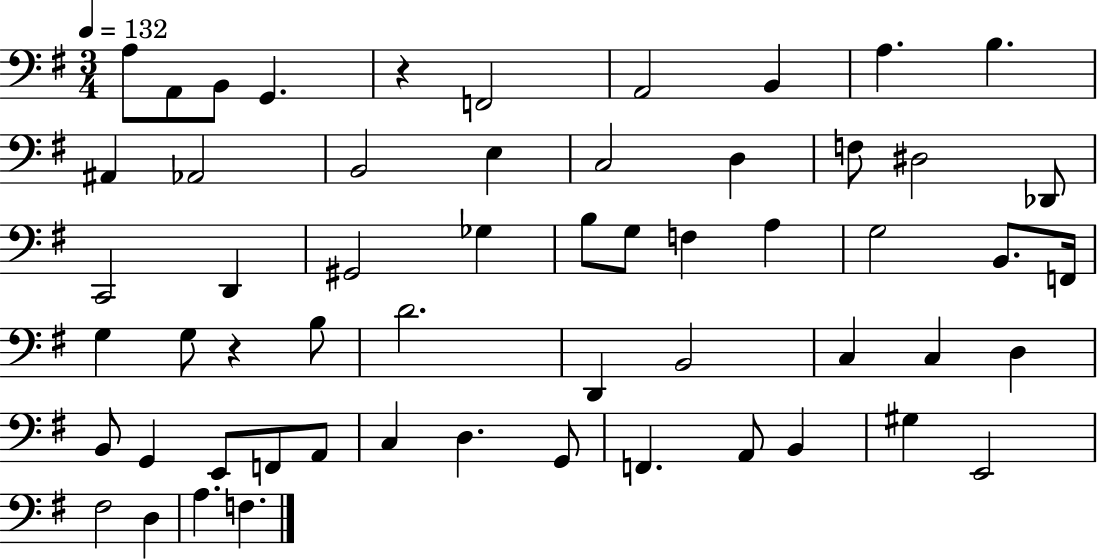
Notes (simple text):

A3/e A2/e B2/e G2/q. R/q F2/h A2/h B2/q A3/q. B3/q. A#2/q Ab2/h B2/h E3/q C3/h D3/q F3/e D#3/h Db2/e C2/h D2/q G#2/h Gb3/q B3/e G3/e F3/q A3/q G3/h B2/e. F2/s G3/q G3/e R/q B3/e D4/h. D2/q B2/h C3/q C3/q D3/q B2/e G2/q E2/e F2/e A2/e C3/q D3/q. G2/e F2/q. A2/e B2/q G#3/q E2/h F#3/h D3/q A3/q. F3/q.